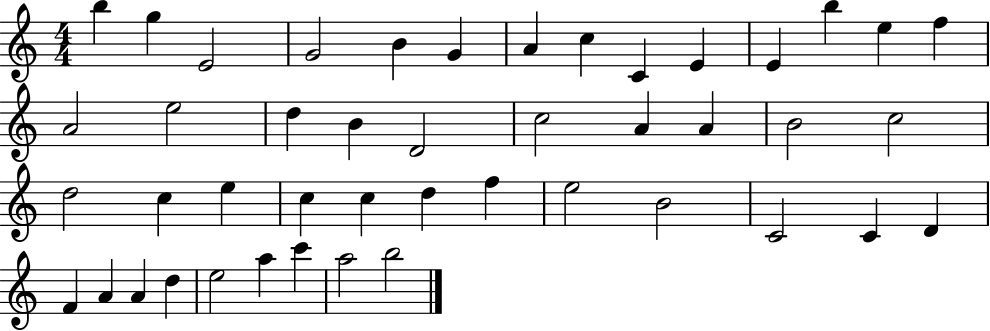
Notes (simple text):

B5/q G5/q E4/h G4/h B4/q G4/q A4/q C5/q C4/q E4/q E4/q B5/q E5/q F5/q A4/h E5/h D5/q B4/q D4/h C5/h A4/q A4/q B4/h C5/h D5/h C5/q E5/q C5/q C5/q D5/q F5/q E5/h B4/h C4/h C4/q D4/q F4/q A4/q A4/q D5/q E5/h A5/q C6/q A5/h B5/h